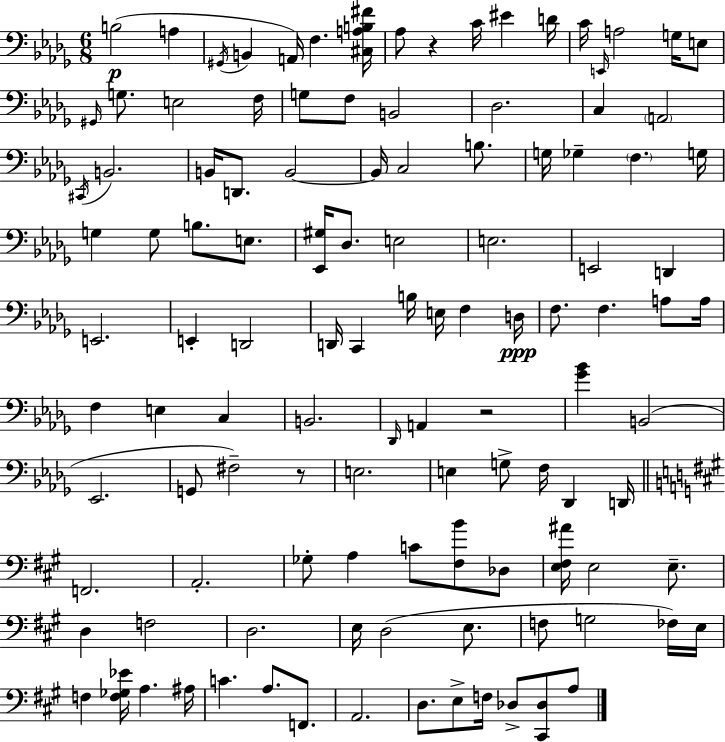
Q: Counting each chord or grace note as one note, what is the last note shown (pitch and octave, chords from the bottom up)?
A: A3